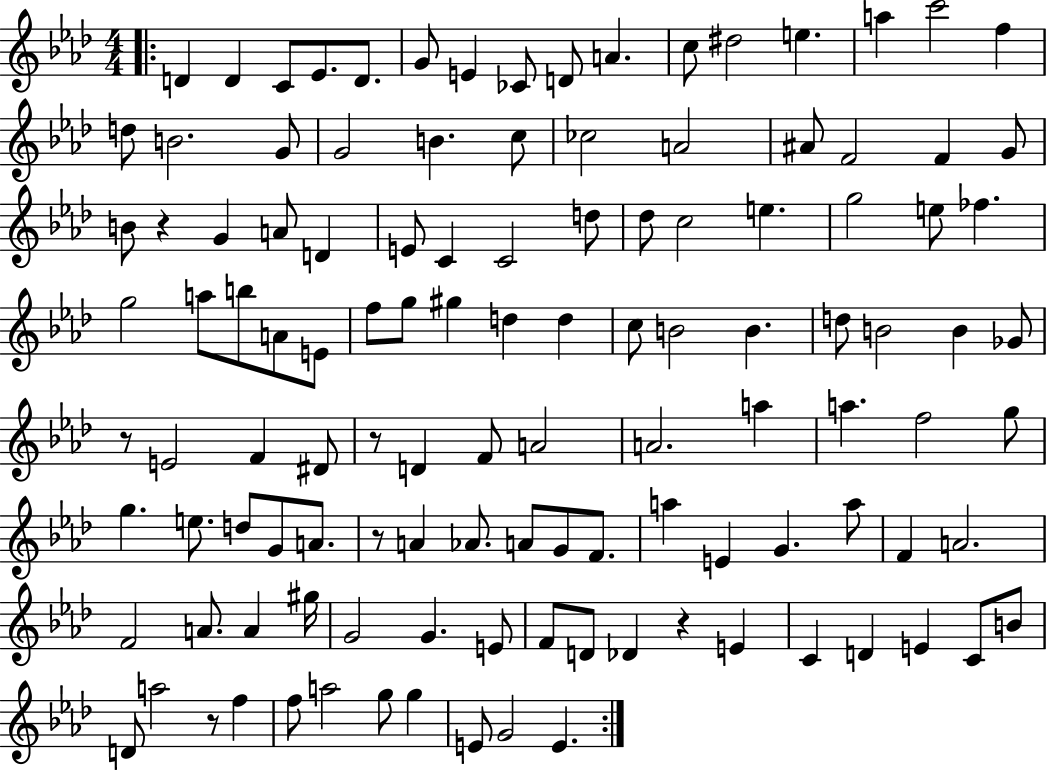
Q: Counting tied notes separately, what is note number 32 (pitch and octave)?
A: D4